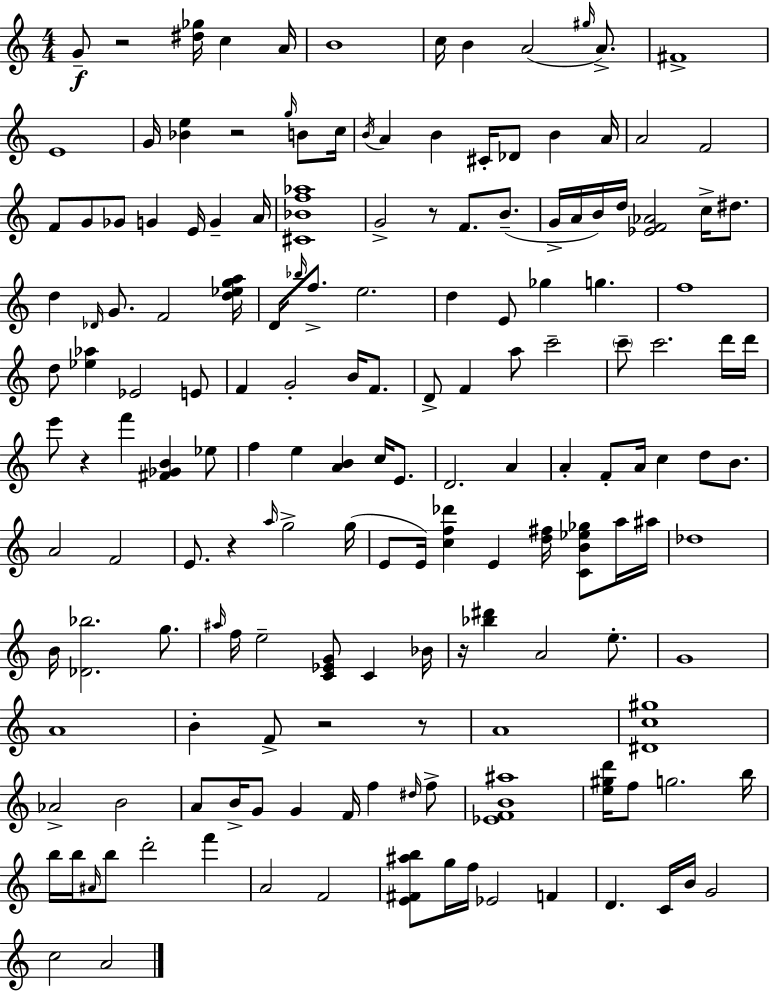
G4/e R/h [D#5,Gb5]/s C5/q A4/s B4/w C5/s B4/q A4/h {G#5/s} A4/e. F#4/w E4/w G4/s [Bb4,E5]/q R/h {G5/s} B4/e C5/s {B4/s} A4/q B4/q C#4/s Db4/e B4/q A4/s A4/h F4/h F4/e G4/e Gb4/e G4/q E4/s G4/q A4/s [C#4,Bb4,F5,Ab5]/w G4/h R/e F4/e. B4/e. G4/s A4/s B4/s D5/s [Eb4,F4,Ab4]/h C5/s D#5/e. D5/q {Db4/s} G4/e. F4/h [D5,Eb5,G5,A5]/s D4/s {Bb5/s} F5/e. E5/h. D5/q E4/e Gb5/q G5/q. F5/w D5/e [Eb5,Ab5]/q Eb4/h E4/e F4/q G4/h B4/s F4/e. D4/e F4/q A5/e C6/h C6/e C6/h. D6/s D6/s E6/e R/q F6/q [F#4,Gb4,B4]/q Eb5/e F5/q E5/q [A4,B4]/q C5/s E4/e. D4/h. A4/q A4/q F4/e A4/s C5/q D5/e B4/e. A4/h F4/h E4/e. R/q {A5/s} G5/h G5/s E4/e E4/s [C5,F5,Db6]/q E4/q [D5,F#5]/s [C4,B4,Eb5,Gb5]/e A5/s A#5/s Db5/w B4/s [Db4,Bb5]/h. G5/e. {A#5/s} F5/s E5/h [C4,Eb4,G4]/e C4/q Bb4/s R/s [Bb5,D#6]/q A4/h E5/e. G4/w A4/w B4/q F4/e R/h R/e A4/w [D#4,C5,G#5]/w Ab4/h B4/h A4/e B4/s G4/e G4/q F4/s F5/q {D#5/s} F5/e [Eb4,F4,B4,A#5]/w [E5,G#5,D6]/s F5/e G5/h. B5/s B5/s B5/s {A#4/s} B5/e D6/h F6/q A4/h F4/h [E4,F#4,A#5,B5]/e G5/s F5/s Eb4/h F4/q D4/q. C4/s B4/s G4/h C5/h A4/h